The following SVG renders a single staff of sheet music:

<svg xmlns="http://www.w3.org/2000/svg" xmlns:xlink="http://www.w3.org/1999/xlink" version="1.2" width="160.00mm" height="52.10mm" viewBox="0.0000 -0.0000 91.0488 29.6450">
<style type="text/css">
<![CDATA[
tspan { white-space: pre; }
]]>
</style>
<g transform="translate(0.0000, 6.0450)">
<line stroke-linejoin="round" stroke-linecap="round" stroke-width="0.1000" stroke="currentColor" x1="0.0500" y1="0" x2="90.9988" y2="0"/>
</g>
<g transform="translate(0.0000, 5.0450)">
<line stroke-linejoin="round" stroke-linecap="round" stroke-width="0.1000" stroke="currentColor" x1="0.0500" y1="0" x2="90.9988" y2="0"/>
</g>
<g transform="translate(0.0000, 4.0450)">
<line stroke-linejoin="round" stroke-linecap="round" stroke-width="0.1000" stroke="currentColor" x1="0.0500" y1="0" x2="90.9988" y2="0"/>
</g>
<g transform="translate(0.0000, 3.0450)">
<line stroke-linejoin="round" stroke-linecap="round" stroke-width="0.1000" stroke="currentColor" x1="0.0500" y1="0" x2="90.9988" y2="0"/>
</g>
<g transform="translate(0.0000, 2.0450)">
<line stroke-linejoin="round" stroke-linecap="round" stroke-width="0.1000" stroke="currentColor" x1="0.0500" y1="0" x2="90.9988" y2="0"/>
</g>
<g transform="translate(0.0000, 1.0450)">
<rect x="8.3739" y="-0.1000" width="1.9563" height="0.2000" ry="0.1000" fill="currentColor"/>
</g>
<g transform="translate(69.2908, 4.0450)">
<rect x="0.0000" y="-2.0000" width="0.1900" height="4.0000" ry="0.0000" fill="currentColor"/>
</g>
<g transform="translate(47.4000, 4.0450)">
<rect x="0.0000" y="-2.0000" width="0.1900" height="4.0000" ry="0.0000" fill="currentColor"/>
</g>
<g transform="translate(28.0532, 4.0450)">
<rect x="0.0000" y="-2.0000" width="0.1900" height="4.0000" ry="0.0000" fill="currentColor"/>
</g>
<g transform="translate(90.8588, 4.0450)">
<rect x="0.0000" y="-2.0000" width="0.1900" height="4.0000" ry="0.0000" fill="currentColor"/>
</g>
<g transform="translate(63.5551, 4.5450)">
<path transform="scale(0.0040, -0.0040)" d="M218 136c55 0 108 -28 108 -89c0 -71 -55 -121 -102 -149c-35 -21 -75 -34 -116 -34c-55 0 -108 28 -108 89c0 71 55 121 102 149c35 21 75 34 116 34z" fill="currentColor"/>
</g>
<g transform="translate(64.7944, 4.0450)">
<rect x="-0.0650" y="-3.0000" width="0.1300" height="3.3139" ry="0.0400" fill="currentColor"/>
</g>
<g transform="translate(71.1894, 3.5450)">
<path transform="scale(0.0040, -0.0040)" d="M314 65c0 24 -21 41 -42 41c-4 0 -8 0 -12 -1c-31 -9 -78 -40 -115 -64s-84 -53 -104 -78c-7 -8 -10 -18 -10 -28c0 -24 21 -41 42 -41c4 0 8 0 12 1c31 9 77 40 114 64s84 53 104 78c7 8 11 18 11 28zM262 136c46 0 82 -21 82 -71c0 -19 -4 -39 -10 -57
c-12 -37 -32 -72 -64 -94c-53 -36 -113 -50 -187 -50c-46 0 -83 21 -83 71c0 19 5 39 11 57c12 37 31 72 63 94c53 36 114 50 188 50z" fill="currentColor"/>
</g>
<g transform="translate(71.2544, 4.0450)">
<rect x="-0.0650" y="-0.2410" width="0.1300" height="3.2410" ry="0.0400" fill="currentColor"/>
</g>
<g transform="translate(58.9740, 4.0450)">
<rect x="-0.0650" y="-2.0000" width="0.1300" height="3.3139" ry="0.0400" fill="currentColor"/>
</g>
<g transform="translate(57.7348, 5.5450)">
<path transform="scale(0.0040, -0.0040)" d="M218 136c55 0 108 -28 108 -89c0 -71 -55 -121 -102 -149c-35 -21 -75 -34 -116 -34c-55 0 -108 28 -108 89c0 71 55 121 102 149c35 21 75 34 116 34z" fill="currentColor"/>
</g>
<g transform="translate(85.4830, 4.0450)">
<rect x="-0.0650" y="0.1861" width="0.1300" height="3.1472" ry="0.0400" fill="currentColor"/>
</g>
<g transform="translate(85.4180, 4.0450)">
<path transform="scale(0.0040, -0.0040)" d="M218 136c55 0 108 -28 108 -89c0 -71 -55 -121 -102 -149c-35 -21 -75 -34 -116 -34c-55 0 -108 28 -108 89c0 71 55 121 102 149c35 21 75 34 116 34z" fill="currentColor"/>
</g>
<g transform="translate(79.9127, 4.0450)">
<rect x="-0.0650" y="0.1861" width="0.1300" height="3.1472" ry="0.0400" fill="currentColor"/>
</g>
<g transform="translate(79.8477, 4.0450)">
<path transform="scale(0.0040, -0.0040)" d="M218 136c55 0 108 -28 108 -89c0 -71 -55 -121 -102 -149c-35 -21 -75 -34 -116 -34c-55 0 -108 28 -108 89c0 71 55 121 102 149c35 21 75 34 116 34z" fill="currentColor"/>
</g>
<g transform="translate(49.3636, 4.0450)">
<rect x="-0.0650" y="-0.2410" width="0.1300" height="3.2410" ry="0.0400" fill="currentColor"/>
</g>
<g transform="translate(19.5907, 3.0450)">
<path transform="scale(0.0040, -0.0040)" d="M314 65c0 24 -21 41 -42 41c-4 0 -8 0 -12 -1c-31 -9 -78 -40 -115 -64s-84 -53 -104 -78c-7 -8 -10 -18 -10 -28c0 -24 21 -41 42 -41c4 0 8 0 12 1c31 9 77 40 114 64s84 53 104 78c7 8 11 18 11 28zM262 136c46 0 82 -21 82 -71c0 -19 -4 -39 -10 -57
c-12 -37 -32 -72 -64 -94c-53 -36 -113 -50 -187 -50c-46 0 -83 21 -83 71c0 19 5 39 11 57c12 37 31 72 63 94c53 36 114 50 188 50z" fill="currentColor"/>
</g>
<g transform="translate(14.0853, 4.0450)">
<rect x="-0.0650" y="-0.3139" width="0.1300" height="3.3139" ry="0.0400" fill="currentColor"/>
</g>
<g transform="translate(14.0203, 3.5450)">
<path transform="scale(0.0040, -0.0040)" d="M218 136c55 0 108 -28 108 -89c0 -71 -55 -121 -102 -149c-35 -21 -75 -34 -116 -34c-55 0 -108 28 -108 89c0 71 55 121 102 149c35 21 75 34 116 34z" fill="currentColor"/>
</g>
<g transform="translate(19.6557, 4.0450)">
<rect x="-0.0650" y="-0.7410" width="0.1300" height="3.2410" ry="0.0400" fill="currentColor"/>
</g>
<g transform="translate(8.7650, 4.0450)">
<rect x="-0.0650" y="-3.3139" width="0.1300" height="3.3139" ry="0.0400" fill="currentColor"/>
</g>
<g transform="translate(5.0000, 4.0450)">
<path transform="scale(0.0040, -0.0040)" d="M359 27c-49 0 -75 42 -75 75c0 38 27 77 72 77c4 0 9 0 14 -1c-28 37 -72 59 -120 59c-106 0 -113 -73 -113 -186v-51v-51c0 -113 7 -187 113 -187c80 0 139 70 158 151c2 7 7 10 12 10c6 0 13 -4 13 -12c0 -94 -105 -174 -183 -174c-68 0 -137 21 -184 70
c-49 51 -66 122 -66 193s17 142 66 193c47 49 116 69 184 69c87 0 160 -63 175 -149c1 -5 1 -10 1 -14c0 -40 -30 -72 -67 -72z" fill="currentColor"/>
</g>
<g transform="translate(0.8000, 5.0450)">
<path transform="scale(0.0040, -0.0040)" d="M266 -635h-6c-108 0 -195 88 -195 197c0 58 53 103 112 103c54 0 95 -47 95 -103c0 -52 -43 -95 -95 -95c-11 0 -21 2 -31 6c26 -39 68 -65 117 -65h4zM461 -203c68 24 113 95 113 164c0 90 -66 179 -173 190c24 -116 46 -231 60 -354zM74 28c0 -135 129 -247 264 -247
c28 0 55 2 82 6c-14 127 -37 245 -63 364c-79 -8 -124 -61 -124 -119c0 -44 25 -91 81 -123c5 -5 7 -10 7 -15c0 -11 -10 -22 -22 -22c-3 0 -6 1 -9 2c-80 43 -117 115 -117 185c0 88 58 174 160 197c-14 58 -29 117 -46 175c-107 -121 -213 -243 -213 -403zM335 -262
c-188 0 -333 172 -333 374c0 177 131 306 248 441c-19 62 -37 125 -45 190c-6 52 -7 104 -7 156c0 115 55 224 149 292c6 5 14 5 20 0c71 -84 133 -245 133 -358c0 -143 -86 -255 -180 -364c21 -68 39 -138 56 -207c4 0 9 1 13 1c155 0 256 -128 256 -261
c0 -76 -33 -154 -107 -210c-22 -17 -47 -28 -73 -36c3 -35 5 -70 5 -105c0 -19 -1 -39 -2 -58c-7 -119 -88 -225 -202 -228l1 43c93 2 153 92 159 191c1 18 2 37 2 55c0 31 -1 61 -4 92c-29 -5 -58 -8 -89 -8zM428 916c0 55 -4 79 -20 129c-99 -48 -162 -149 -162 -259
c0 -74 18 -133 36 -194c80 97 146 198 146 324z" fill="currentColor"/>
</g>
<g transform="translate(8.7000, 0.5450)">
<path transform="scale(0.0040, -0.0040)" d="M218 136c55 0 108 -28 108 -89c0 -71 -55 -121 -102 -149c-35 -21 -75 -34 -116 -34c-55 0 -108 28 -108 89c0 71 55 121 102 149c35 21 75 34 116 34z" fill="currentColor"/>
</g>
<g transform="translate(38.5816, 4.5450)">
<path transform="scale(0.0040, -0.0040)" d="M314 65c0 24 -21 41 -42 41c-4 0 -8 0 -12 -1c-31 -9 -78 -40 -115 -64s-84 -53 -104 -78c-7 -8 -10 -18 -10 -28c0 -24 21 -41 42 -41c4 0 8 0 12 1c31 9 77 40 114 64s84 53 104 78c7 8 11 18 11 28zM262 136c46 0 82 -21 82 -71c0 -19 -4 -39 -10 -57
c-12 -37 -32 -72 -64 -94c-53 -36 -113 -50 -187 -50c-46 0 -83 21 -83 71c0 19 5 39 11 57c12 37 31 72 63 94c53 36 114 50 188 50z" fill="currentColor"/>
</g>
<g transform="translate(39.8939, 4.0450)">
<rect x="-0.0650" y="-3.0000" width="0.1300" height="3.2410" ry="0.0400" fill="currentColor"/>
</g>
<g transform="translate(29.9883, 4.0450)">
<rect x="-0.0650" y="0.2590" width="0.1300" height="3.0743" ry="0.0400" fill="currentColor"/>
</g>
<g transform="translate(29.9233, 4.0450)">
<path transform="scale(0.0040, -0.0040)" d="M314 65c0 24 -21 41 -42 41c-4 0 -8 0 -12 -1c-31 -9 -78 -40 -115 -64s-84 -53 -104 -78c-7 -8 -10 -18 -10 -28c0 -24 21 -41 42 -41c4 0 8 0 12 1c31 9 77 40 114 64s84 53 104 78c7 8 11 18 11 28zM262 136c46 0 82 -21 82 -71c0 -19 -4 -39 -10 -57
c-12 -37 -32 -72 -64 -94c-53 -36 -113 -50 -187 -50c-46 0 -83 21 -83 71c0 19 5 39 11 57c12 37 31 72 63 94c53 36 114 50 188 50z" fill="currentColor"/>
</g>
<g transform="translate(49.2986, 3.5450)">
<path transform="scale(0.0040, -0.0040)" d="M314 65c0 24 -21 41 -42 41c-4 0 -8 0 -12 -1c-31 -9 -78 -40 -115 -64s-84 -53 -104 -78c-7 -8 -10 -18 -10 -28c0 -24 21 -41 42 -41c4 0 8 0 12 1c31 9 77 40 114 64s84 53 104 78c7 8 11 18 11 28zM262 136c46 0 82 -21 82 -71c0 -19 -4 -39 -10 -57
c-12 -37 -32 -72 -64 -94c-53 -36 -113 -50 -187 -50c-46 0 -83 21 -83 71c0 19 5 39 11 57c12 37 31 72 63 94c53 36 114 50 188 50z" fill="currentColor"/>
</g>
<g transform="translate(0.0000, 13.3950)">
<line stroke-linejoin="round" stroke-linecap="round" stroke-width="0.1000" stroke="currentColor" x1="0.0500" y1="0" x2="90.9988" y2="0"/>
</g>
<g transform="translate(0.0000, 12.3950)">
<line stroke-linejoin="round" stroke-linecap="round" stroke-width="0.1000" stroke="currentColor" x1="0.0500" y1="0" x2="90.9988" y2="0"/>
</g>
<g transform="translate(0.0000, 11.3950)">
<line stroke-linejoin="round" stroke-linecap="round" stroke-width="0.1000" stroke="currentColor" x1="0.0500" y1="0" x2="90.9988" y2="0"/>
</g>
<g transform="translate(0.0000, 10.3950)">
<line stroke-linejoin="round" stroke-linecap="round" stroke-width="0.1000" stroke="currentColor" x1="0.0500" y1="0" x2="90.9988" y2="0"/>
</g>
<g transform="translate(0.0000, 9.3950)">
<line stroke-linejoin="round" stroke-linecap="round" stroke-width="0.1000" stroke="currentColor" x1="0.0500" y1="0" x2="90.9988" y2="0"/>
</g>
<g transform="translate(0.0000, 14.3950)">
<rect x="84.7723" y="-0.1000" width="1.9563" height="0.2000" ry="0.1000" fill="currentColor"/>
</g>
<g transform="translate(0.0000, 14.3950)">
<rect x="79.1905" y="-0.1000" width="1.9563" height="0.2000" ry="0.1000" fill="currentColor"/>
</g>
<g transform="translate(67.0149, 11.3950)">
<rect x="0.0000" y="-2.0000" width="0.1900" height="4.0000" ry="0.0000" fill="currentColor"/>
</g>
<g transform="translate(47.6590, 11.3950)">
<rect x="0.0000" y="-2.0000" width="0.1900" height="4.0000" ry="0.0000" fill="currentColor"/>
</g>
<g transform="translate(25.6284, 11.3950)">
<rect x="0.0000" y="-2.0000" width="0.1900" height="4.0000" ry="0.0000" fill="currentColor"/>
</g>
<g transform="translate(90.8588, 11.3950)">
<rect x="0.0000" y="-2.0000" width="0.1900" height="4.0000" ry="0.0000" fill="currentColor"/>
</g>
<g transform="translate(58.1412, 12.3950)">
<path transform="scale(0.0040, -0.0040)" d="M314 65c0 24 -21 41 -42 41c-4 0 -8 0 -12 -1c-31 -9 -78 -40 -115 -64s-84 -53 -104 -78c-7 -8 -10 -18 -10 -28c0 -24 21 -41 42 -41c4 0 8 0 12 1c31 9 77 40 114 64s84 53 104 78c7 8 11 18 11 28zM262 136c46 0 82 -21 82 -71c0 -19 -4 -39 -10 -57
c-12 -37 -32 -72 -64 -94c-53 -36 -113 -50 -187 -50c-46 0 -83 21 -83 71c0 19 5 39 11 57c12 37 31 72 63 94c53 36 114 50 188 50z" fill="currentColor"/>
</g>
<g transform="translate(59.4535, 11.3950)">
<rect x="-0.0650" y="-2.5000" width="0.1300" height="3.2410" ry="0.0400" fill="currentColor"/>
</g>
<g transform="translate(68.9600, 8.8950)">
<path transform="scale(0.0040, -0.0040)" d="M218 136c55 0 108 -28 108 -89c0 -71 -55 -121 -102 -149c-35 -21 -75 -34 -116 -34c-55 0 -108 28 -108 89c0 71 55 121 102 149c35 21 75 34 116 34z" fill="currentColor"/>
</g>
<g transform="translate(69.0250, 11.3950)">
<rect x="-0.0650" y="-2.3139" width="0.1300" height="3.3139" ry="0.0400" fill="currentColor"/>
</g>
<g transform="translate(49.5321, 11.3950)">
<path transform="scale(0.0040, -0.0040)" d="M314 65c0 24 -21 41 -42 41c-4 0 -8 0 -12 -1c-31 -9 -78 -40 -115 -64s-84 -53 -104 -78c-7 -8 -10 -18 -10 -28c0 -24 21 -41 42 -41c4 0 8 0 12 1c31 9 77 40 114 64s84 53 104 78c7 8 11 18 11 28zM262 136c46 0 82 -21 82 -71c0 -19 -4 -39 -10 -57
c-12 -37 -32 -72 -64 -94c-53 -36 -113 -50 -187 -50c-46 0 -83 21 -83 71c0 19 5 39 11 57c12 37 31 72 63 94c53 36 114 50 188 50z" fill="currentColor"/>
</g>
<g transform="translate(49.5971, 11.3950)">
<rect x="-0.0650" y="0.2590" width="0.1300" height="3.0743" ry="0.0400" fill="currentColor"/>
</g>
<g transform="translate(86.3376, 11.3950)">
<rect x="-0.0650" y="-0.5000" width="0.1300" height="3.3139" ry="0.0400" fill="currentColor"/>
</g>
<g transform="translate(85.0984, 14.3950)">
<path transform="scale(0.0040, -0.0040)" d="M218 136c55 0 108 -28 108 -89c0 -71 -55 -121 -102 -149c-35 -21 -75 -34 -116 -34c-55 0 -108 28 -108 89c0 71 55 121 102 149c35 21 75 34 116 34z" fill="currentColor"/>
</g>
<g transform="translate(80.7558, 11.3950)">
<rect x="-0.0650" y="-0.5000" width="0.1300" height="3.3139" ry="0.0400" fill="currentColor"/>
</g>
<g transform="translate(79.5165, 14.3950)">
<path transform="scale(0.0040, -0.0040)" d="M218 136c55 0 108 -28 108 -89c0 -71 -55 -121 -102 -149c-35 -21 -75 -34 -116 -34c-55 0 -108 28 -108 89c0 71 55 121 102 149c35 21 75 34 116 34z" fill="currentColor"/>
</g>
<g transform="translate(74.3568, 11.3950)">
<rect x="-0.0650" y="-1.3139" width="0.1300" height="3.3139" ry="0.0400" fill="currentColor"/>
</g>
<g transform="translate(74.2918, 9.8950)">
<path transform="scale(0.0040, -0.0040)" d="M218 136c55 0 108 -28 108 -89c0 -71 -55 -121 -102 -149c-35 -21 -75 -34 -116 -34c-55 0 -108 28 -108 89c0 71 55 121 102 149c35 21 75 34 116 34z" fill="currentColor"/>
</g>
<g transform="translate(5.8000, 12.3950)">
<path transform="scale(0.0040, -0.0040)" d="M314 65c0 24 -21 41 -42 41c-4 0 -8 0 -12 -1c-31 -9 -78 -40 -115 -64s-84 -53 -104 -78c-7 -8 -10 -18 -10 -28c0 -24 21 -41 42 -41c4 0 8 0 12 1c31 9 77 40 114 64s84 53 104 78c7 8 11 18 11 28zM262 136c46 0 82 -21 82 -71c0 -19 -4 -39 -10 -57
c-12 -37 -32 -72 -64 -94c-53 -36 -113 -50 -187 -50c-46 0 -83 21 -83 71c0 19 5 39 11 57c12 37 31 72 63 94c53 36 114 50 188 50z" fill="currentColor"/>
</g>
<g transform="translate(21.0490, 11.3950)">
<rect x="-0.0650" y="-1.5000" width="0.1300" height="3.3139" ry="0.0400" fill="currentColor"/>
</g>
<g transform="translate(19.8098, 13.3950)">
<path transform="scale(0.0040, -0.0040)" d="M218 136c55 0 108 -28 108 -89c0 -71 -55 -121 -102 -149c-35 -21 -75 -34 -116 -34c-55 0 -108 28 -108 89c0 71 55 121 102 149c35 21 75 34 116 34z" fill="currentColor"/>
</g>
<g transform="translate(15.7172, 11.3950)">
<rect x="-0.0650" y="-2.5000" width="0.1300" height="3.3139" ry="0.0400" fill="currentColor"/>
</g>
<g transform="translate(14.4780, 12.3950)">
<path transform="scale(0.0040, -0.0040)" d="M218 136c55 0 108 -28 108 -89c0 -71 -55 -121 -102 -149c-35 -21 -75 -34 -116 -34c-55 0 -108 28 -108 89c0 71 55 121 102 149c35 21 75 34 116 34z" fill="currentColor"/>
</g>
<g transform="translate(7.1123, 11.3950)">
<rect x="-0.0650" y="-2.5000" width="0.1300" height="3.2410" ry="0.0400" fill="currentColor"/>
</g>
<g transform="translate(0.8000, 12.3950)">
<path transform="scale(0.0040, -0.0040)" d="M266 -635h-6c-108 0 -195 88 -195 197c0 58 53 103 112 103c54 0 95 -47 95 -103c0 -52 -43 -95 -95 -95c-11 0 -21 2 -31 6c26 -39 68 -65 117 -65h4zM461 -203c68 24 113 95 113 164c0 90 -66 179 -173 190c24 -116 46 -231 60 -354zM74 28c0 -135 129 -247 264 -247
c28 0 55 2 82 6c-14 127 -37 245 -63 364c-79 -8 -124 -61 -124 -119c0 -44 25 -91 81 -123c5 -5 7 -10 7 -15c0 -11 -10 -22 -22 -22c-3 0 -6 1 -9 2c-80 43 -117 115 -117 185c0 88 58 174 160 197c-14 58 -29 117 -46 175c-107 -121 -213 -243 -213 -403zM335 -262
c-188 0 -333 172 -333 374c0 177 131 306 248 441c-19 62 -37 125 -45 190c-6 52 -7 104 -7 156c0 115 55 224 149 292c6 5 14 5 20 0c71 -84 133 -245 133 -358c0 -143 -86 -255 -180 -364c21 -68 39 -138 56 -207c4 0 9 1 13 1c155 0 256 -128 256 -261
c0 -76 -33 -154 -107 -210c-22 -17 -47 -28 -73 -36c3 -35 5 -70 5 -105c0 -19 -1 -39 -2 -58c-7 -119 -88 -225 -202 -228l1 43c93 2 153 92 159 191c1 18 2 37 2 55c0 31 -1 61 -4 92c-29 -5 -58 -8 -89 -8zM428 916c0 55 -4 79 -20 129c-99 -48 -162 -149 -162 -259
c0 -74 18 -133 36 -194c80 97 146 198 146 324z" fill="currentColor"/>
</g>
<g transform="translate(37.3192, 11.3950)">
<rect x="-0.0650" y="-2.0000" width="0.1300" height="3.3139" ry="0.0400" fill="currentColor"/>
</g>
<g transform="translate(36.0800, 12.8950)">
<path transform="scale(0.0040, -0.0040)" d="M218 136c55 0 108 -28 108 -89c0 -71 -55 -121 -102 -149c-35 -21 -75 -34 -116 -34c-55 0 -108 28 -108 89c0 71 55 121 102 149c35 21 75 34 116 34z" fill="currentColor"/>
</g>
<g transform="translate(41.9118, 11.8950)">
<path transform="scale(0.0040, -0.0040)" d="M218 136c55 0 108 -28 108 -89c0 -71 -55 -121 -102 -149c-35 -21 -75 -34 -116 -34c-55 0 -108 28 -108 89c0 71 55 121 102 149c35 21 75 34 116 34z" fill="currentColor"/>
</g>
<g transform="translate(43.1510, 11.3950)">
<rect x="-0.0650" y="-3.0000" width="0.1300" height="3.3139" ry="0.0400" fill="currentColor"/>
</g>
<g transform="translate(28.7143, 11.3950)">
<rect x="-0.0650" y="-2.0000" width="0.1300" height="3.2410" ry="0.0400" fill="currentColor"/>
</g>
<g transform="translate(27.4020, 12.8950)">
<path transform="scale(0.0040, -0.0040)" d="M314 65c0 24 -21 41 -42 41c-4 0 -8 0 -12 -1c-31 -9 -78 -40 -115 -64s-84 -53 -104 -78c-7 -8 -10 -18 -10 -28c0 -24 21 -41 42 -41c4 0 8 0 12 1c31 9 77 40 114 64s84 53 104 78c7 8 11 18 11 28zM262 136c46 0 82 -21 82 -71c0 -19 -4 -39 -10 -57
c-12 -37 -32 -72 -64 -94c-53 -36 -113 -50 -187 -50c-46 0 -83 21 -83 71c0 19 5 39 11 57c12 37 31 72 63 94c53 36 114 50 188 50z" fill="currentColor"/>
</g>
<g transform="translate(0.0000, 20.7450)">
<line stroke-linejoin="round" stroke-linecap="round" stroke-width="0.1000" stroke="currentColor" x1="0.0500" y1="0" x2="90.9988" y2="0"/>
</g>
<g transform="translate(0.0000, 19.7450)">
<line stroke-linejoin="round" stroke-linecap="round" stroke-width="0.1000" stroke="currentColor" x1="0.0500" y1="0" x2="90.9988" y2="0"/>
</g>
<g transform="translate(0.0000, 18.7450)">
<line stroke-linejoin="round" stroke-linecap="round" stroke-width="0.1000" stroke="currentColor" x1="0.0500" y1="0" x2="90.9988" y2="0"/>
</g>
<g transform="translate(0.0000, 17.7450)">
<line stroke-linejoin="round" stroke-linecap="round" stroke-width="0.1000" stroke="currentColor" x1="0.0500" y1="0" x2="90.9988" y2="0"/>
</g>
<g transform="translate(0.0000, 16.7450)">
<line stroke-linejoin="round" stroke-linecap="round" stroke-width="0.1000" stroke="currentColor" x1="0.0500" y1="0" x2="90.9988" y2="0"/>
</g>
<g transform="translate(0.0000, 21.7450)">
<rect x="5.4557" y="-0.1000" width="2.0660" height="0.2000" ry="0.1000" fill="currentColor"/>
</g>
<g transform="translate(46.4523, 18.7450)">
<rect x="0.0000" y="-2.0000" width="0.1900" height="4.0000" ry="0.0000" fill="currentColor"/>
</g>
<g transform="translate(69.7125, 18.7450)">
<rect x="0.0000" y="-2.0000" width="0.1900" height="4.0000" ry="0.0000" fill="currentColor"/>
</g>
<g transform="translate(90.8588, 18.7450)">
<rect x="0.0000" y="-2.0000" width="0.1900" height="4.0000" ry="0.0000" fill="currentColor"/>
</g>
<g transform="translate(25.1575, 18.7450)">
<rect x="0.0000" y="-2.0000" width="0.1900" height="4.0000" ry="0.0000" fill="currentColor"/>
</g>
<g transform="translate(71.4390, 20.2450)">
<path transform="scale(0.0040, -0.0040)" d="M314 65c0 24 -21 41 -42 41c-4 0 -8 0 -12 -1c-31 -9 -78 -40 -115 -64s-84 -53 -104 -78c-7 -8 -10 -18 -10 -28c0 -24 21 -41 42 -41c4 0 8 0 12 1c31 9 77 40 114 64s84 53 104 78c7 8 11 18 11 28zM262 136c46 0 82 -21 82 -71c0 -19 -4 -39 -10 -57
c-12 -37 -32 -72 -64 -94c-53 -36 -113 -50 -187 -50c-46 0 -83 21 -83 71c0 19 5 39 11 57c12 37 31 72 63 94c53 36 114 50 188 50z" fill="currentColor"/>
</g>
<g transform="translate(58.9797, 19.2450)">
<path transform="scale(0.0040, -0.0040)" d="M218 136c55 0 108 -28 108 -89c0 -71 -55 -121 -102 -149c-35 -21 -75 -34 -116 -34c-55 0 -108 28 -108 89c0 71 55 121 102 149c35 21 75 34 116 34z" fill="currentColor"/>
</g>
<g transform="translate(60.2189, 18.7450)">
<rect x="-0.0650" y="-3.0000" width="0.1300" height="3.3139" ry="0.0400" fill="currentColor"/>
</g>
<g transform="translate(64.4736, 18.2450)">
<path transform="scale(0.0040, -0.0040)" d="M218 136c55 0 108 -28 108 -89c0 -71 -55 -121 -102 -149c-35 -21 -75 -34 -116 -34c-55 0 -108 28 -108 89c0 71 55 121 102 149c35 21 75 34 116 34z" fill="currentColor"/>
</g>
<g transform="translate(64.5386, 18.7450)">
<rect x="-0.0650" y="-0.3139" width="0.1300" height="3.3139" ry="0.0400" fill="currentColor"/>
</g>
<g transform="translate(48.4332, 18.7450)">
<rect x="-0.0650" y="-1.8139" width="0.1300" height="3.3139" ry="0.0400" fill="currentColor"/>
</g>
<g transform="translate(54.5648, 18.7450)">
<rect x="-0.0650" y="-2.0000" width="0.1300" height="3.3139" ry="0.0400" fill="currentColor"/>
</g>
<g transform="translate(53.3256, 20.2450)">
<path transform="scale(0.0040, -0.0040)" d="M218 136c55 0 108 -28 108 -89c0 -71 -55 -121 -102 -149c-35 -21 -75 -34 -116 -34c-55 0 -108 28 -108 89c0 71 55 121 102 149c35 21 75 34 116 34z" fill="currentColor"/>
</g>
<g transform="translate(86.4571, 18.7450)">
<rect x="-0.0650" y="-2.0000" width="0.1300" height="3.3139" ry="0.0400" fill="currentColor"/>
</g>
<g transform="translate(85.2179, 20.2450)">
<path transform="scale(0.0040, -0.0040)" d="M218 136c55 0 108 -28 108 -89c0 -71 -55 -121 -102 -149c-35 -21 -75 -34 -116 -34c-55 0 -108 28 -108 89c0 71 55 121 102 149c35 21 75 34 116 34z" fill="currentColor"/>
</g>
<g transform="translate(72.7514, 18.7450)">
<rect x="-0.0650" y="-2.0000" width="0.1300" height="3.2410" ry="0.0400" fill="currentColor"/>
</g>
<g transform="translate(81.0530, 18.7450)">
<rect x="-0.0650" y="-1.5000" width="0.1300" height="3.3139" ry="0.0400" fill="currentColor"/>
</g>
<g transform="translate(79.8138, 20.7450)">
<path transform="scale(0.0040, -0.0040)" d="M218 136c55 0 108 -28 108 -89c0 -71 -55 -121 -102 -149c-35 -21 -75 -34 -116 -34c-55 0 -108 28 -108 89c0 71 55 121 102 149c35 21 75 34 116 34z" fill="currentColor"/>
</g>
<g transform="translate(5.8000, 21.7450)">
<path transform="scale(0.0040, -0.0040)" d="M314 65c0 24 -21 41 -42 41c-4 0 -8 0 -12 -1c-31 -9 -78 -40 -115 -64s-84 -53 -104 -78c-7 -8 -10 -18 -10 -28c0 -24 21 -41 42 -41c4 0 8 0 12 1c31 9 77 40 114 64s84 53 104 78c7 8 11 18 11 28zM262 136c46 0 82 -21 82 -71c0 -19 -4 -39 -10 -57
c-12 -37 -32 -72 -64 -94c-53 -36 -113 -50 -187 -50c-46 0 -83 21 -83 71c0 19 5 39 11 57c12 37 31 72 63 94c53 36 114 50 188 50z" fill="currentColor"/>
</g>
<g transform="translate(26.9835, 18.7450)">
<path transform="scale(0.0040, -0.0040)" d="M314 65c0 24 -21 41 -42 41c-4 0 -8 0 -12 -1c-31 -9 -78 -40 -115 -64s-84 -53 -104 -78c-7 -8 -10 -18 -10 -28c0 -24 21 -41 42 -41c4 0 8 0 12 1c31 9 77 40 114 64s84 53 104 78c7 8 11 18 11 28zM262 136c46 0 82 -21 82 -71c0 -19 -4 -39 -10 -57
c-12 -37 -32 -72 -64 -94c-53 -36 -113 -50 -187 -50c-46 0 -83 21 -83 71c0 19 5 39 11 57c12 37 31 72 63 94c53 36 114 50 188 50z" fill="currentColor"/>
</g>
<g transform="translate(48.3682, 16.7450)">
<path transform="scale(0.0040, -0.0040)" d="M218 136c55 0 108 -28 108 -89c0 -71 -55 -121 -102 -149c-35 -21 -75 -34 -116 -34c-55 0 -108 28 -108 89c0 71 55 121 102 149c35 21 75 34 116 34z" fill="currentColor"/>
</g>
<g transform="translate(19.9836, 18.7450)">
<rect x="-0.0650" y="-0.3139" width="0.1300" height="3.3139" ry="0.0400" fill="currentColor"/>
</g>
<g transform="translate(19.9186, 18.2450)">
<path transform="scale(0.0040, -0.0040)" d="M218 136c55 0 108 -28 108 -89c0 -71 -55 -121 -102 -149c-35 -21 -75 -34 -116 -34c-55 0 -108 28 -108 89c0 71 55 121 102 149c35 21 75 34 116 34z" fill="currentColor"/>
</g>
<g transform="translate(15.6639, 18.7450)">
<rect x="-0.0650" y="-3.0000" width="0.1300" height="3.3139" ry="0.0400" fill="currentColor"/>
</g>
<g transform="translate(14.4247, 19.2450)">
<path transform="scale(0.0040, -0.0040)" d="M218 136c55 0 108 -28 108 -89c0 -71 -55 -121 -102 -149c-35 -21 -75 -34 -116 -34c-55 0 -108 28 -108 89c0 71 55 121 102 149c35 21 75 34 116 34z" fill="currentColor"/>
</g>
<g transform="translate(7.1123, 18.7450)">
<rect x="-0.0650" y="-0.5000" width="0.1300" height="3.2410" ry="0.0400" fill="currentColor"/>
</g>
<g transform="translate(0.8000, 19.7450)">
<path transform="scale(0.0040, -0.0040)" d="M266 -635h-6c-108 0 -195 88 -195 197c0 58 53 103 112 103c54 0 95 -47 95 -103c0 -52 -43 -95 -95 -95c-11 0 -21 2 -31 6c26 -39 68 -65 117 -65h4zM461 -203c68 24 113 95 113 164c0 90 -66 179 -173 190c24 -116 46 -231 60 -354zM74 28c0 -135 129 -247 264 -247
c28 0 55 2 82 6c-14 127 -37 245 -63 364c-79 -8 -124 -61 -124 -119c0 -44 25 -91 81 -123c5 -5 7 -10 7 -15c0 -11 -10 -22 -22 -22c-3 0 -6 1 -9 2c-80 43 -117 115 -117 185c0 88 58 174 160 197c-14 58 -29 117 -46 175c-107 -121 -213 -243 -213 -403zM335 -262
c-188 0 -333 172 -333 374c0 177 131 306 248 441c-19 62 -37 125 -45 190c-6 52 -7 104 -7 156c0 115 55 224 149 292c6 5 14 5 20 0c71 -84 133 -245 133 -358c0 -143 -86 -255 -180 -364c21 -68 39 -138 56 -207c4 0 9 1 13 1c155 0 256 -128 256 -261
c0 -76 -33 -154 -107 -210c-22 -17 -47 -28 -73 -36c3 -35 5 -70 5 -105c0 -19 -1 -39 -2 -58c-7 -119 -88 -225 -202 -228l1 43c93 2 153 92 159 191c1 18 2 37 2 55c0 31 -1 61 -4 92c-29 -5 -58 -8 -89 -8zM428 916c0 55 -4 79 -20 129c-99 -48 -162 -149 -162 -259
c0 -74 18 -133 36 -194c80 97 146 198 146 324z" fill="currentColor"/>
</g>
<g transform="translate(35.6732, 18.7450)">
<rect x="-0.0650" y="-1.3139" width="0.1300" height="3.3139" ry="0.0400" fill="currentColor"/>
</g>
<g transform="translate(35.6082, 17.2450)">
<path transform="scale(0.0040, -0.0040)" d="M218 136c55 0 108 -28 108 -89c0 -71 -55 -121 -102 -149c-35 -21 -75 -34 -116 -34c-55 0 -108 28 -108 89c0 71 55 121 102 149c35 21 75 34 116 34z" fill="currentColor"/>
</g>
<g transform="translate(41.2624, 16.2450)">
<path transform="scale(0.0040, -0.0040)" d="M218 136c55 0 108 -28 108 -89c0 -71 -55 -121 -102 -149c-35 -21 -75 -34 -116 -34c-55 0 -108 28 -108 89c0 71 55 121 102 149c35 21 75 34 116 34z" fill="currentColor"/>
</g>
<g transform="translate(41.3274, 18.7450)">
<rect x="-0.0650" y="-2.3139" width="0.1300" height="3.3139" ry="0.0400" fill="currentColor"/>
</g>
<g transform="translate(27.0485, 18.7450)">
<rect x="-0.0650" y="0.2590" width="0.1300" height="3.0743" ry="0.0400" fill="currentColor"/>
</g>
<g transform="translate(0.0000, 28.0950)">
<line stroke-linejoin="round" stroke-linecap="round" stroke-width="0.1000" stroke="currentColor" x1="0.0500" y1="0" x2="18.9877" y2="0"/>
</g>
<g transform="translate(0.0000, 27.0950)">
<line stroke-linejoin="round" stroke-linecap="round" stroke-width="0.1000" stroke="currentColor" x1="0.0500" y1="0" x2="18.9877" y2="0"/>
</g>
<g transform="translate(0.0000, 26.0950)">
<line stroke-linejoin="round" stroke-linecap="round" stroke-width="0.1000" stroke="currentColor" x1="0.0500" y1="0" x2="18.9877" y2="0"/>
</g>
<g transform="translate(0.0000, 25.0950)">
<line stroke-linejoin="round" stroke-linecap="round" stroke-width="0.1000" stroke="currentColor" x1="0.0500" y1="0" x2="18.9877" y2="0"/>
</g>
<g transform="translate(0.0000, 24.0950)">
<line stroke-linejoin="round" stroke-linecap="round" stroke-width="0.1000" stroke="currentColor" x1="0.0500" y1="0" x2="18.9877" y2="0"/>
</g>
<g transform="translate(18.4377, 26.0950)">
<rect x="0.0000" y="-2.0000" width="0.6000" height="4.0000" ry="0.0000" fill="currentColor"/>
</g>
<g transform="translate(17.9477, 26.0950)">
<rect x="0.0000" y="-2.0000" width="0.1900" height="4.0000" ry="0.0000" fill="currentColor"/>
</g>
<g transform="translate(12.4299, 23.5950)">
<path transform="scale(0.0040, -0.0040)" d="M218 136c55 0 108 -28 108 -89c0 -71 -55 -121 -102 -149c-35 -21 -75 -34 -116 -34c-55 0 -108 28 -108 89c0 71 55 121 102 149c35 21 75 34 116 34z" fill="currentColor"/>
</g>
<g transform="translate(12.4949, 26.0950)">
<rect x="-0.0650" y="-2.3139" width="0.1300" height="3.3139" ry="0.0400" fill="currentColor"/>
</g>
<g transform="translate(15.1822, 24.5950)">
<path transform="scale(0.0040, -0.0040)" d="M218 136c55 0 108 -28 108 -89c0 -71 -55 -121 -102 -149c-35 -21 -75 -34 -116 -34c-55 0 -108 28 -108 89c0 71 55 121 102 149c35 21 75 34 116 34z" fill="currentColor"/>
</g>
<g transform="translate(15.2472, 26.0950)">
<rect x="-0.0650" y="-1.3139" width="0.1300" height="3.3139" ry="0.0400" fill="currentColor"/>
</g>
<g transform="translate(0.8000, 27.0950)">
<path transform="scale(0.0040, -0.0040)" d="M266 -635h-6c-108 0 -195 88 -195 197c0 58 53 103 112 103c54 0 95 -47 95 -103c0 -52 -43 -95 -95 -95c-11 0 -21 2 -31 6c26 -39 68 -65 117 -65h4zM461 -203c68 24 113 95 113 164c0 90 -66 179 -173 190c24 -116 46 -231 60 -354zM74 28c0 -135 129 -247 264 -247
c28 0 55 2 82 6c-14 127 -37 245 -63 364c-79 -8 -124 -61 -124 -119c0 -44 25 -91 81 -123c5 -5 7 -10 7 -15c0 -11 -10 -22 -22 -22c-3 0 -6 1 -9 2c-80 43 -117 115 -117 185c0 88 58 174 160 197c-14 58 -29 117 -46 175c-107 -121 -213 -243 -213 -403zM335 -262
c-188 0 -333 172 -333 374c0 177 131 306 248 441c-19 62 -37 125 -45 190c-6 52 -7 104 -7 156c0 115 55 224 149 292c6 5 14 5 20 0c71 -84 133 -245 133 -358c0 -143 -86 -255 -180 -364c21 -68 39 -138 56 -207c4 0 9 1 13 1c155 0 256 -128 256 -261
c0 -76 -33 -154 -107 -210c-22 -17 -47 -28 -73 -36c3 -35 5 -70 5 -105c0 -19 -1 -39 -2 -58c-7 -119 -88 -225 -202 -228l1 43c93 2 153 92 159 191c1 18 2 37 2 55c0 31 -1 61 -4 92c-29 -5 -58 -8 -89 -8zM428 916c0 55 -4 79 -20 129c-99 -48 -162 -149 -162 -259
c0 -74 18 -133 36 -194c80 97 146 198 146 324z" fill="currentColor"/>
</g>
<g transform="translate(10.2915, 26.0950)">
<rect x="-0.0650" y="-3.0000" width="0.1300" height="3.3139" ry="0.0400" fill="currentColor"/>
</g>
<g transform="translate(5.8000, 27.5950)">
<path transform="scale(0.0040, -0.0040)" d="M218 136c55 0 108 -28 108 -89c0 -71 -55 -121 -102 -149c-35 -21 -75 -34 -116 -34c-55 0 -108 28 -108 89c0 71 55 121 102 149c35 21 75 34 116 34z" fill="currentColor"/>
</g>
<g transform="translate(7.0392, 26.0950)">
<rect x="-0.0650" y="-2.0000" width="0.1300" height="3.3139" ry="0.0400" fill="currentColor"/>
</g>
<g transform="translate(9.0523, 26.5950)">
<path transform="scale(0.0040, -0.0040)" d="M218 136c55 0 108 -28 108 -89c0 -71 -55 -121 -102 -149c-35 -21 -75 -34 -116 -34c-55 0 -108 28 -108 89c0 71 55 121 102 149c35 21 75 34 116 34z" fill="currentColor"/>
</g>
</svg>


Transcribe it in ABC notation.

X:1
T:
M:C
L:1/8
K:C
b2 c2 d4 | B4 A4 | c4 F2 A2 | c4 B2 B2 |
G4 G2 E2 | F4 F2 A2 | B4 G4 | g2 e2 C2 C2 |
C4 A2 c2 | B4 e2 g2 | f2 F2 A2 c2 | F4 E2 F2 |
F2 A2 g2 e2 |]